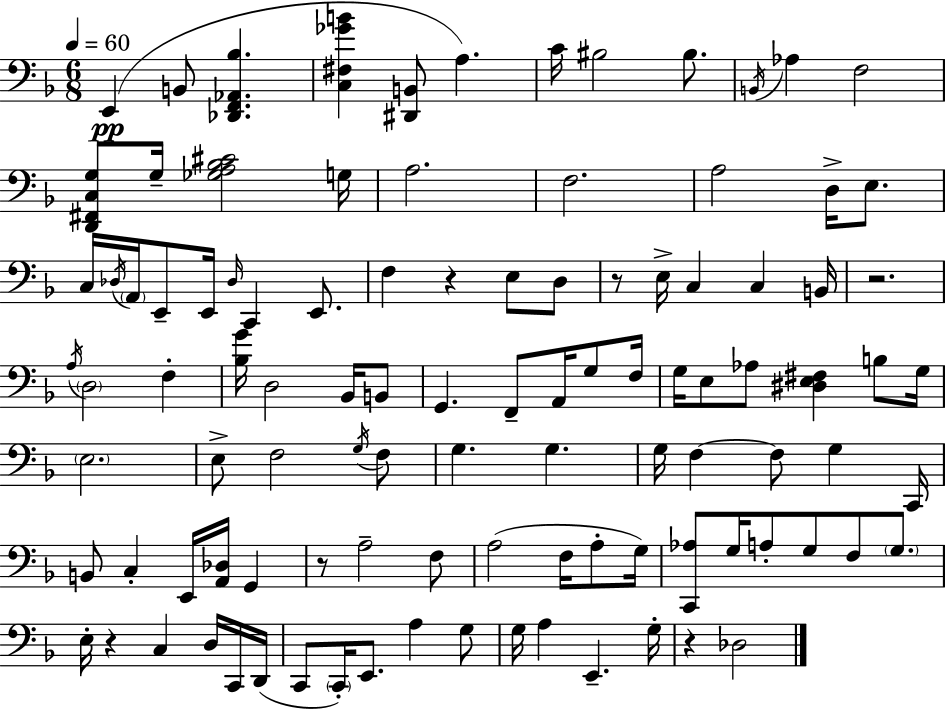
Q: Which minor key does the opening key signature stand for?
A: D minor